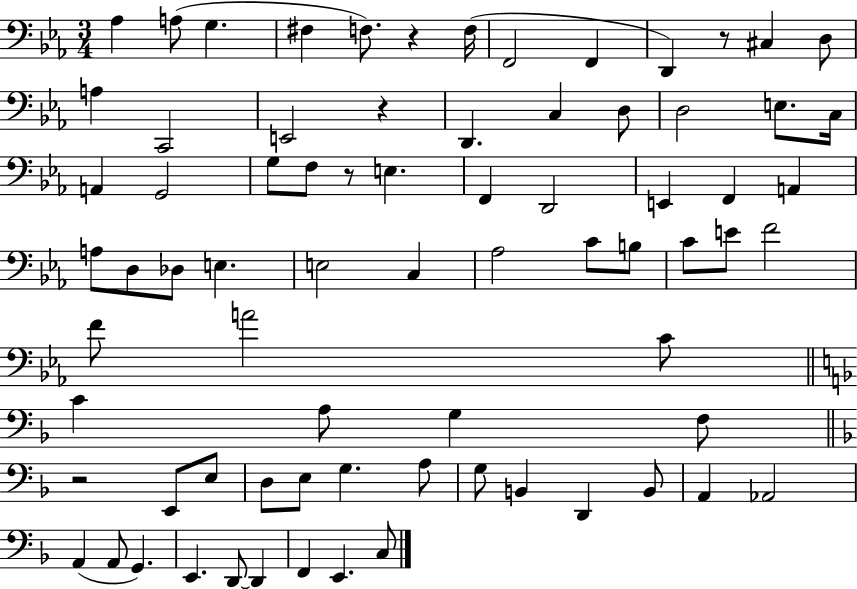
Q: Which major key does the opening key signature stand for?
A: Eb major